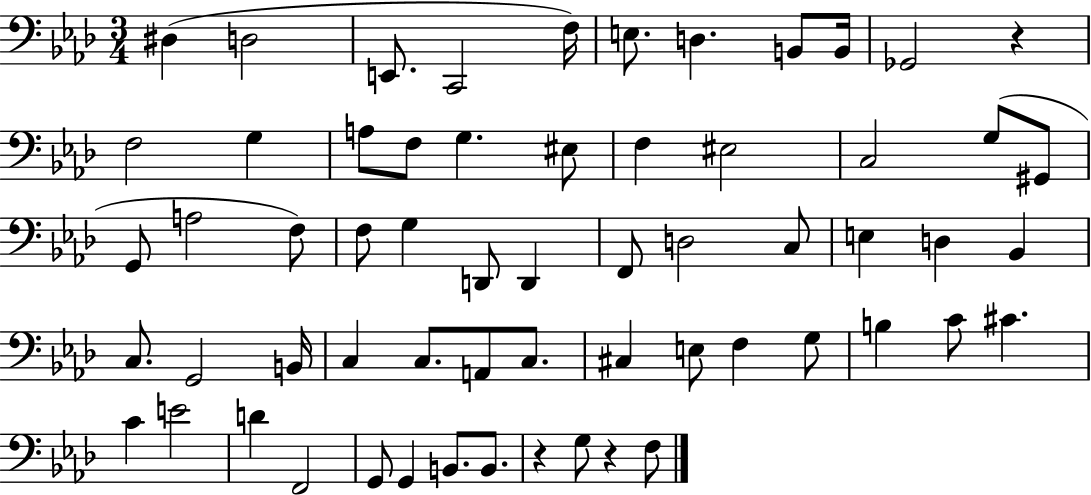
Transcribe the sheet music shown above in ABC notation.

X:1
T:
M:3/4
L:1/8
K:Ab clef=bass
(^D,2 =D,4 | =E,,3/2 C,,4 F,/2) | =E,3/2 =D,3 =B,, =B,,/2 | _G,,4 z2 |
F,4 G,2 | =A, F, G,3 ^E, | F,2 ^E,4 | C,4 (G, ^G,, |
G,, =A,4 F,) | F, G,2 =D,, =D,,2 | F,, =D,4 C, | =E,2 =D,2 B,,2 |
C,3/2 G,,4 =B,,/2 | C,2 C,3/2 =A,, C,3/2 | ^C,2 =E, F,2 G, | =B,2 C ^C3 |
C2 =E4 | =D2 F,,4 | G,, G,,2 =B,,3/2 =B,,3/2 | z2 G, z2 F, |]